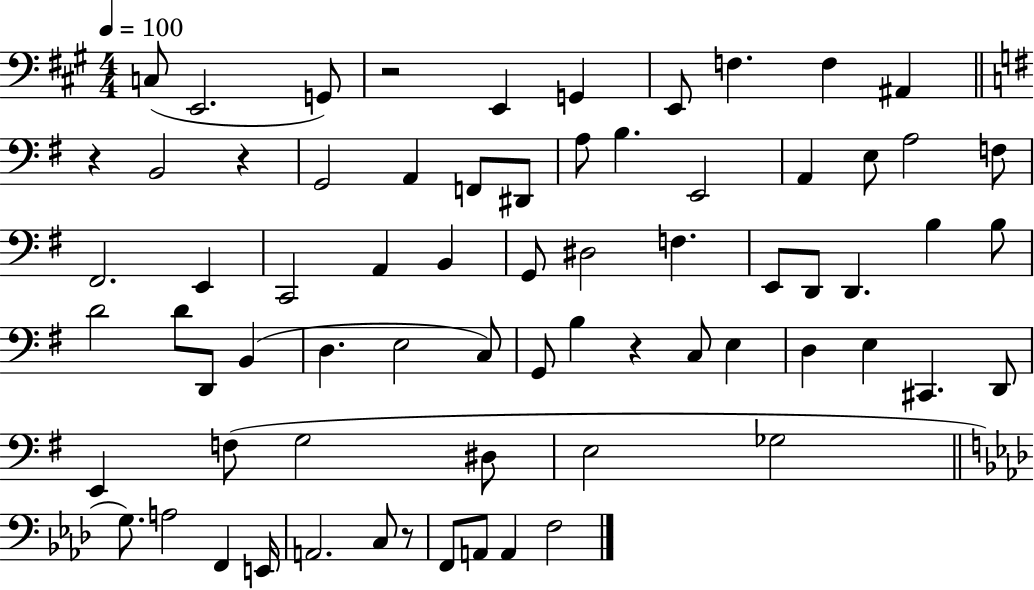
C3/e E2/h. G2/e R/h E2/q G2/q E2/e F3/q. F3/q A#2/q R/q B2/h R/q G2/h A2/q F2/e D#2/e A3/e B3/q. E2/h A2/q E3/e A3/h F3/e F#2/h. E2/q C2/h A2/q B2/q G2/e D#3/h F3/q. E2/e D2/e D2/q. B3/q B3/e D4/h D4/e D2/e B2/q D3/q. E3/h C3/e G2/e B3/q R/q C3/e E3/q D3/q E3/q C#2/q. D2/e E2/q F3/e G3/h D#3/e E3/h Gb3/h G3/e. A3/h F2/q E2/s A2/h. C3/e R/e F2/e A2/e A2/q F3/h